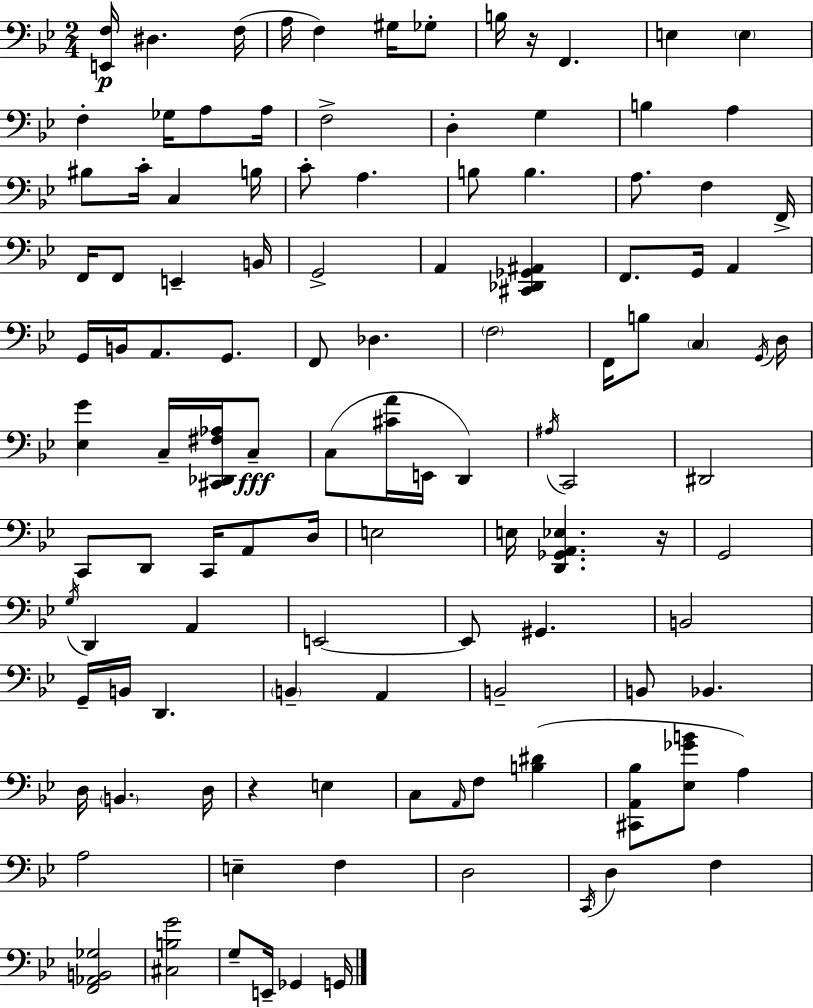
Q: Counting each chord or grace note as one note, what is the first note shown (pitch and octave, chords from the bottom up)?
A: [E2,F3]